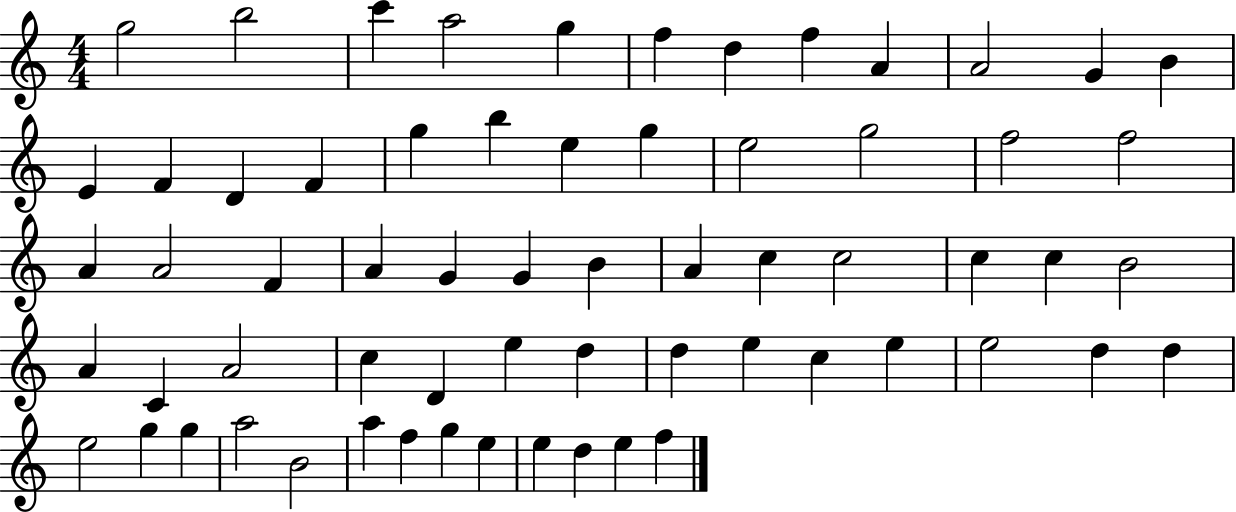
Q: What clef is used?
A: treble